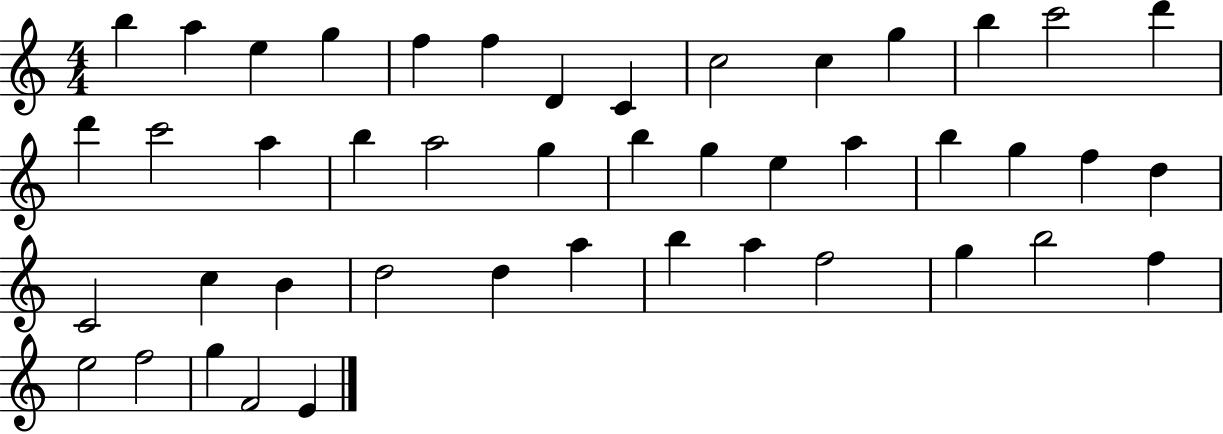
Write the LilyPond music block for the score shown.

{
  \clef treble
  \numericTimeSignature
  \time 4/4
  \key c \major
  b''4 a''4 e''4 g''4 | f''4 f''4 d'4 c'4 | c''2 c''4 g''4 | b''4 c'''2 d'''4 | \break d'''4 c'''2 a''4 | b''4 a''2 g''4 | b''4 g''4 e''4 a''4 | b''4 g''4 f''4 d''4 | \break c'2 c''4 b'4 | d''2 d''4 a''4 | b''4 a''4 f''2 | g''4 b''2 f''4 | \break e''2 f''2 | g''4 f'2 e'4 | \bar "|."
}